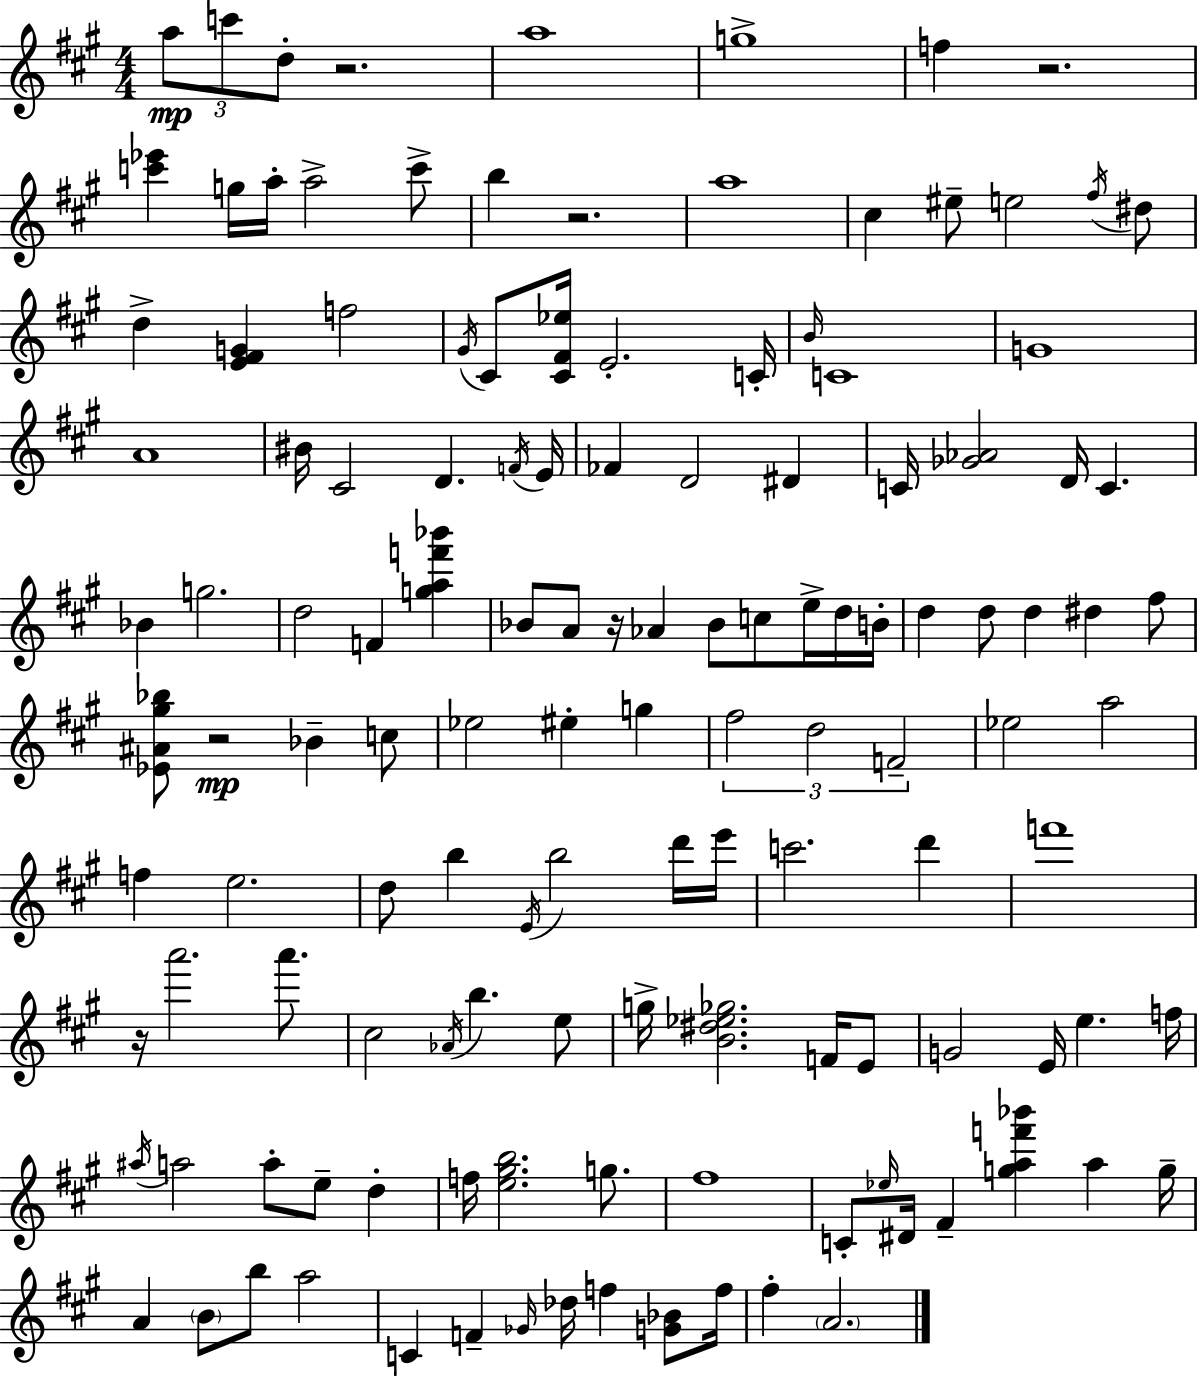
3(A5/e C6/e D5/e) R/h. A5/w G5/w F5/q R/h. [C6,Eb6]/q G5/s A5/s A5/h C6/e B5/q R/h. A5/w C#5/q E#5/e E5/h {F#5/s} D#5/e D5/q [E4,F#4,G4]/q F5/h {G#4/s} C#4/e [C#4,F#4,Eb5]/s E4/h. C4/s {B4/s} C4/w G4/w A4/w B#4/s C#4/h D4/q. {F4/s} E4/s Fb4/q D4/h D#4/q C4/s [Gb4,Ab4]/h D4/s C4/q. Bb4/q G5/h. D5/h F4/q [G5,A5,F6,Bb6]/q Bb4/e A4/e R/s Ab4/q Bb4/e C5/e E5/s D5/s B4/s D5/q D5/e D5/q D#5/q F#5/e [Eb4,A#4,G#5,Bb5]/e R/h Bb4/q C5/e Eb5/h E#5/q G5/q 3(F#5/h D5/h F4/h) Eb5/h A5/h F5/q E5/h. D5/e B5/q {E4/s} B5/h D6/s E6/s C6/h. D6/q F6/w R/s A6/h. A6/e. C#5/h {Ab4/s} B5/q. E5/e G5/s [B4,D#5,Eb5,Gb5]/h. F4/s E4/e G4/h E4/s E5/q. F5/s {A#5/s} A5/h A5/e E5/e D5/q F5/s [E5,G#5,B5]/h. G5/e. F#5/w C4/e {Eb5/s} D#4/s F#4/q [G5,A5,F6,Bb6]/q A5/q G5/s A4/q B4/e B5/e A5/h C4/q F4/q {Gb4/s} Db5/s F5/q [G4,Bb4]/e F5/s F#5/q A4/h.